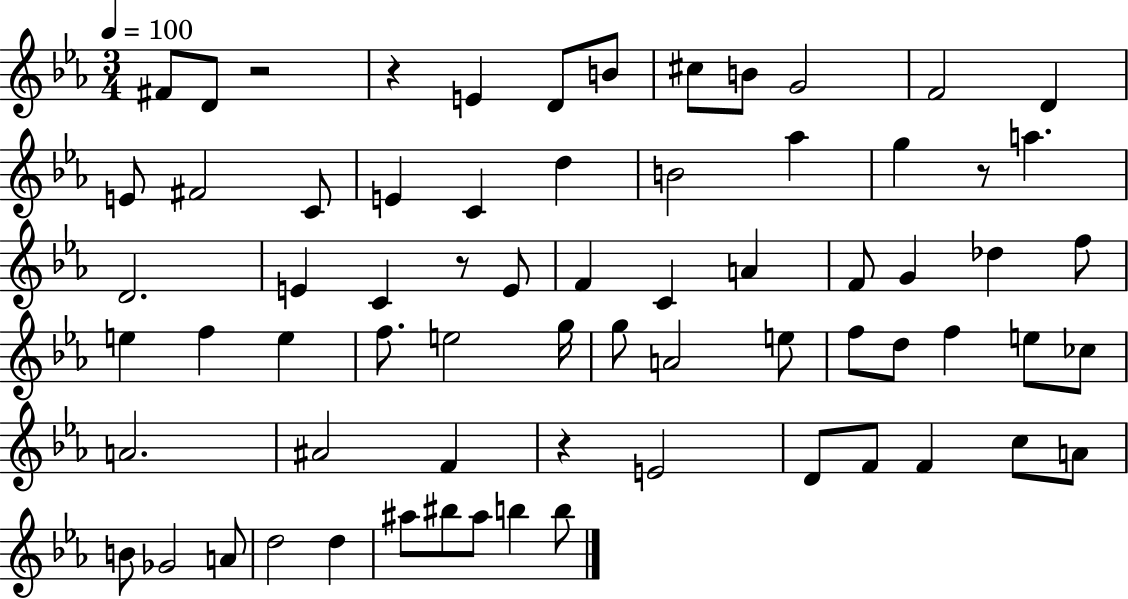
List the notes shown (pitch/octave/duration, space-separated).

F#4/e D4/e R/h R/q E4/q D4/e B4/e C#5/e B4/e G4/h F4/h D4/q E4/e F#4/h C4/e E4/q C4/q D5/q B4/h Ab5/q G5/q R/e A5/q. D4/h. E4/q C4/q R/e E4/e F4/q C4/q A4/q F4/e G4/q Db5/q F5/e E5/q F5/q E5/q F5/e. E5/h G5/s G5/e A4/h E5/e F5/e D5/e F5/q E5/e Cb5/e A4/h. A#4/h F4/q R/q E4/h D4/e F4/e F4/q C5/e A4/e B4/e Gb4/h A4/e D5/h D5/q A#5/e B#5/e A#5/e B5/q B5/e